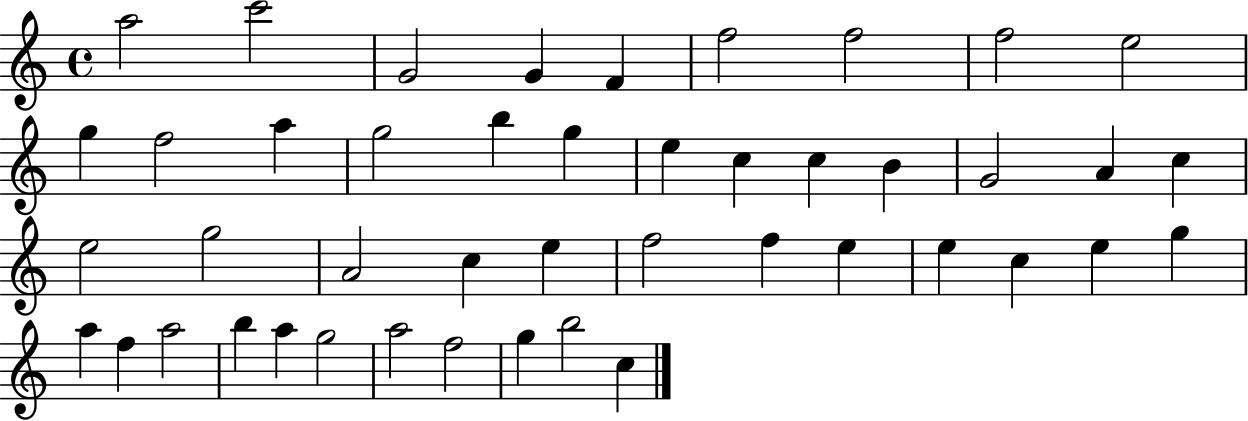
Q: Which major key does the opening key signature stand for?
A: C major